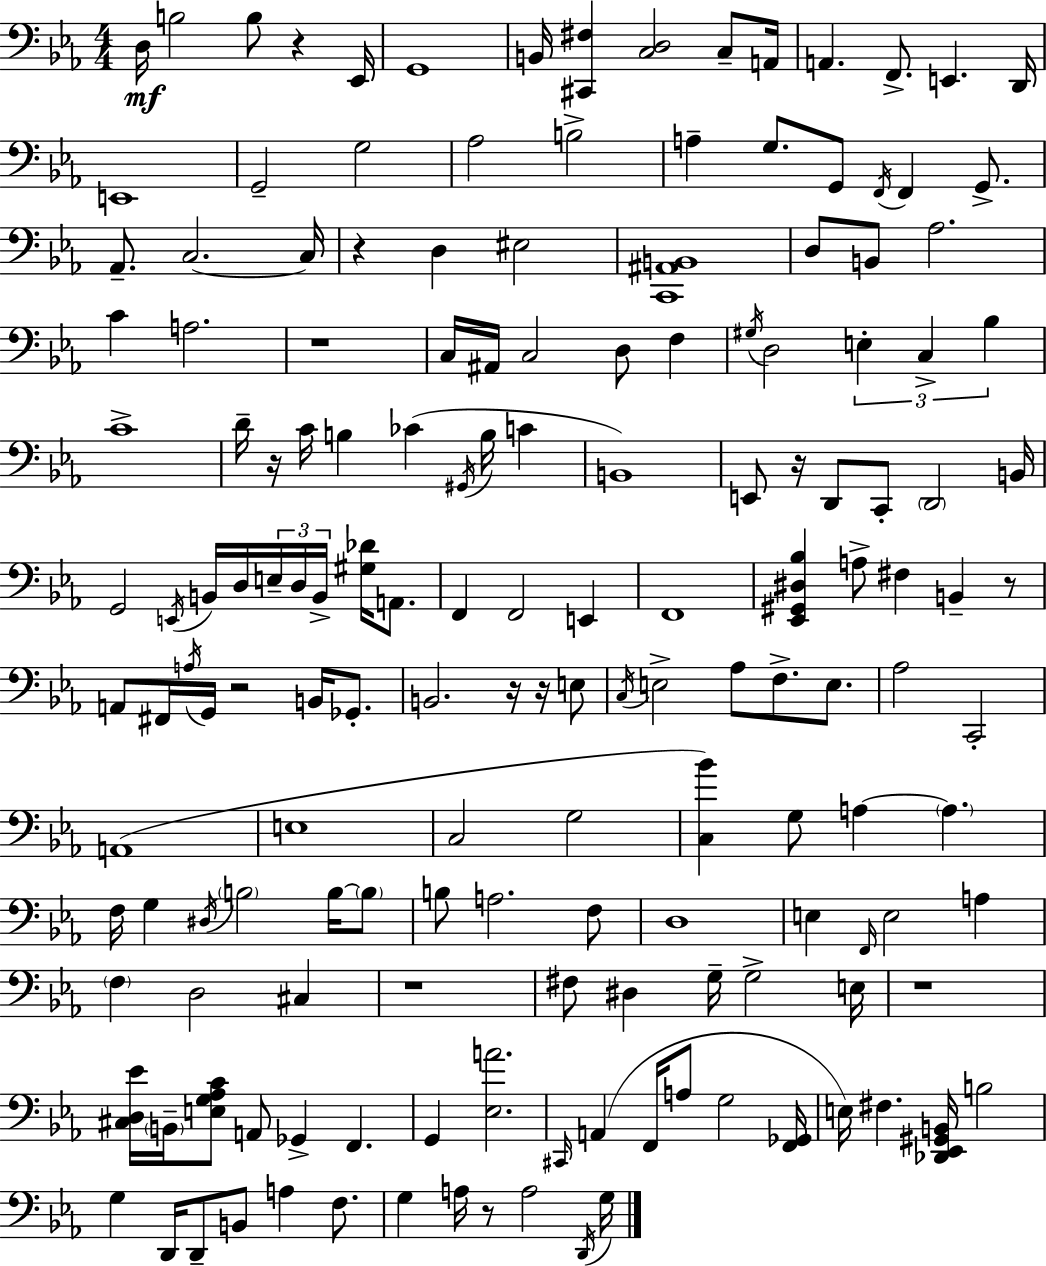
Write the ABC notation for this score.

X:1
T:
M:4/4
L:1/8
K:Eb clef=bass
!mf!D,/2 =B,4 =B, z2 E,,/2 | G,,8 | =B,,/2 [^C,,^F,]2 [=C,D,]4 !tenuto!=C, =A,,/2 | =A,,3 !accent!F,,3/2 =E,,3 D,,/2 |
=E,,8 | !tenuto!G,,4 G,4 | A,4 !accent!=B,4 | !tenuto!=A,2 G,3/2 G,, {/F,,/2} F,,2 !accent!G,,3/2 |
!tenuto!A,,3/2 C,6- C,/2 | z2 D,2 ^E,4 | [C,,^A,,=B,,]8 | D, =B,, A,6 |
C2 =A,6 | z8 | C,/2 ^A,,/2 C,4 D, F,2 | {/^G,/2} D,4 (3.=E,2 !accent!C,2 B,2 |
!accent!C8 | !tenuto!D/2 z/2 C/2 =B,2 (_C2 {/^G,,/2} =B,/2 =C2 | =B,,8) | =E,, z/2 D,, .C,, D,,4 =B,,/2 |
G,,4 {/=E,,/2} =B,,/2 D,/2 (3!tenuto!=E,/2 D,/2 !accent!=B,,/2 [^G,_D]/2 =A,,3/2 | F,,2 F,,4 =E,,2 | F,,8 | [E,,^G,,^D,B,]2 !accent!=A, ^F,2 !tenuto!=B,,2 z |
=A,, ^F,,/2 {/=A,/2} G,,/2 z4 =B,,/2 ._G,,3/2 | =B,,6 z/2 z/2 =E, | {/C,/2} !accent!=E,4 A, !accent!F,3/2 =E,3/2 | A,4 .C,,4 |
(=A,,8 | =E,8 | C,4 G,4 | [C,B]2) G, =A,2- =A,3 |
F,/2 G,2 {/^D,/2} =B,4 =B,/2- =B, | =B, =A,6 F, | D,8 | =E,2 {F,,/2} =E,4 =A,2 |
F,2 D,4 ^C,2 | z8 | ^F, ^D,2 !tenuto!G,/2 !accent!G,4 =E,/2 | z8 |
[^C,D,E]/2 !tenuto!=B,,/2 [=E,G,A,=C] =A,, !accent!_G,,2 F,,3 | G,,2 [E,=A]6 | {^C,,/2} (=A,,2 F,,/2 =A, G,4 [F,,_G,,]/2 | =E,/2) ^F,3 [_D,,_E,,^G,,=B,,]/2 =B,4 |
G,2 D,,/2 !tenuto!D,, =B,, =A,2 F,3/2 | G,2 =A,/2 z =A,4 {/D,,/2} G,/2 |]